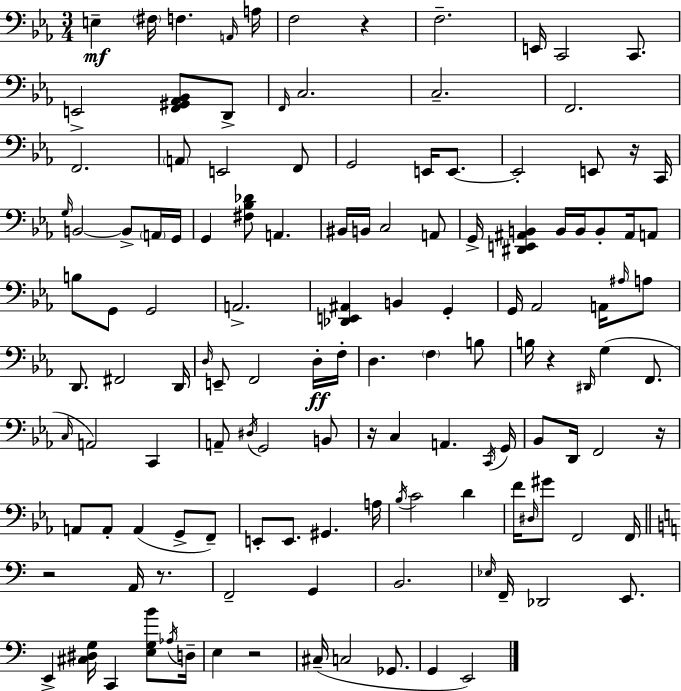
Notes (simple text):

E3/q F#3/s F3/q. {A2/s} A3/s F3/h R/q F3/h. E2/s C2/h C2/e. E2/h [F2,G#2,Ab2,Bb2]/e D2/e {F2/s} C3/h. C3/h. F2/h. F2/h. A2/e E2/h F2/e G2/h E2/s E2/e. E2/h E2/e R/s C2/s {G3/s} B2/h B2/e A2/s G2/s G2/q [F#3,Bb3,Db4]/e A2/q. B#2/s B2/s C3/h A2/e G2/s [D#2,E2,A#2,B2]/q B2/s B2/s B2/e A#2/s A2/e B3/e G2/e G2/h A2/h. [Db2,E2,A#2]/q B2/q G2/q G2/s Ab2/h A2/s {A#3/s} A3/e D2/e. F#2/h D2/s {D3/s} E2/e F2/h D3/s F3/s D3/q. F3/q B3/e B3/s R/q {D#2/s} G3/q F2/e. {C3/s} A2/h C2/q A2/e {D#3/s} G2/h B2/e R/s C3/q A2/q. {C2/s} G2/s Bb2/e D2/s F2/h R/s A2/e A2/e A2/q G2/e F2/e E2/e E2/e. G#2/q. A3/s {Bb3/s} C4/h D4/q F4/s {D#3/s} G#4/e F2/h F2/s R/h A2/s R/e. F2/h G2/q B2/h. {Eb3/s} F2/s Db2/h E2/e. E2/q [C#3,D#3,G3]/s C2/q [E3,G3,B4]/e {Ab3/s} D3/s E3/q R/h C#3/s C3/h Gb2/e. G2/q E2/h